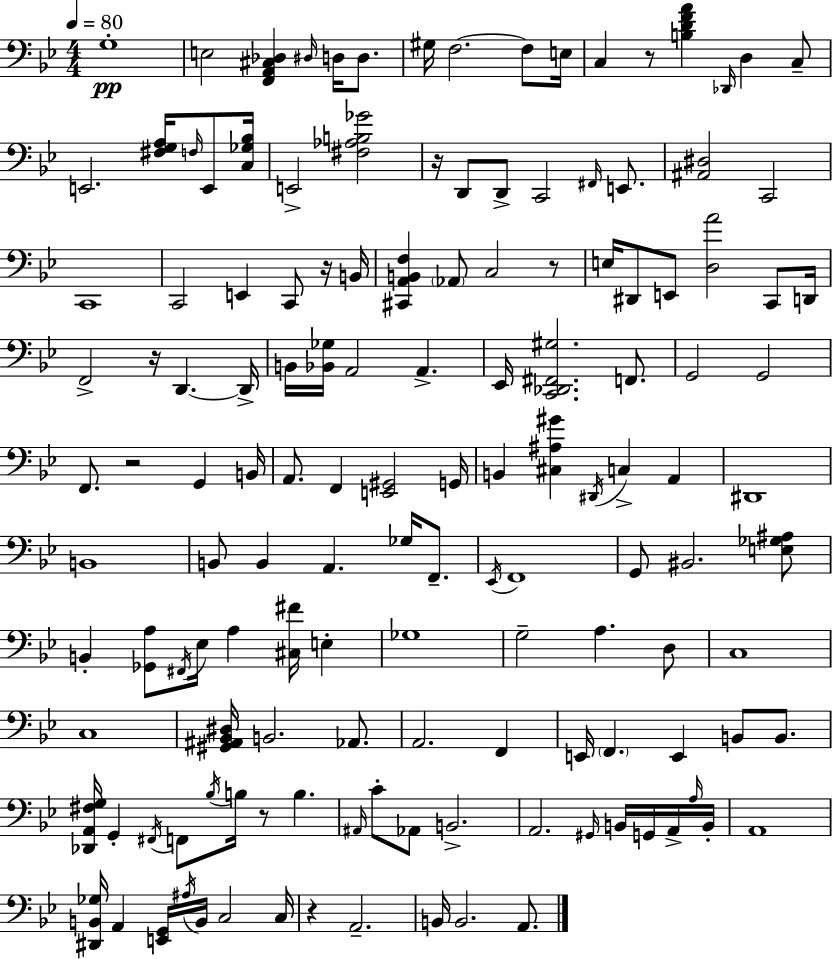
G3/w E3/h [F2,A2,C#3,Db3]/q {D#3/s} D3/s D3/e. G#3/s F3/h. F3/e E3/s C3/q R/e [B3,D4,F4,A4]/q {Db2/s} D3/q C3/e E2/h. [F#3,G3,A3]/s {F3/s} E2/e [C3,Gb3,Bb3]/s E2/h [F#3,Ab3,B3,Gb4]/h R/s D2/e D2/e C2/h {F#2/s} E2/e. [A#2,D#3]/h C2/h C2/w C2/h E2/q C2/e R/s B2/s [C#2,A2,B2,F3]/q Ab2/e C3/h R/e E3/s D#2/e E2/e [D3,A4]/h C2/e D2/s F2/h R/s D2/q. D2/s B2/s [Bb2,Gb3]/s A2/h A2/q. Eb2/s [C2,Db2,F#2,G#3]/h. F2/e. G2/h G2/h F2/e. R/h G2/q B2/s A2/e. F2/q [E2,G#2]/h G2/s B2/q [C#3,A#3,G#4]/q {D#2/s} C3/q A2/q D#2/w B2/w B2/e B2/q A2/q. Gb3/s F2/e. {Eb2/s} F2/w G2/e B#2/h. [E3,Gb3,A#3]/e B2/q [Gb2,A3]/e {F#2/s} Eb3/s A3/q [C#3,F#4]/s E3/q Gb3/w G3/h A3/q. D3/e C3/w C3/w [G#2,A#2,Bb2,D#3]/s B2/h. Ab2/e. A2/h. F2/q E2/s F2/q. E2/q B2/e B2/e. [Db2,A2,F#3,G3]/s G2/q {F#2/s} F2/e {Bb3/s} B3/s R/e B3/q. {A#2/s} C4/e Ab2/e B2/h. A2/h. {G#2/s} B2/s G2/s A2/s {A3/s} B2/s A2/w [D#2,B2,Gb3]/s A2/q [E2,G2]/s {A#3/s} B2/s C3/h C3/s R/q A2/h. B2/s B2/h. A2/e.